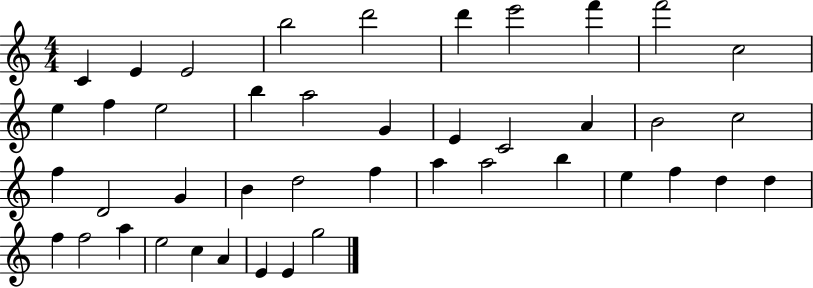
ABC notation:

X:1
T:
M:4/4
L:1/8
K:C
C2 E2 E4 | b4 d'4 | d'2 e'4 f'2 | f'4 c4 |
e2 f2 e4 | b2 a4 G2 | E2 C4 A2 | B4 c4 |
f2 D4 G2 | B2 d4 f2 | a2 a4 b2 | e2 f2 d2 d2 |
f2 f4 a2 | e4 c2 A2 | E2 E2 g4 |]